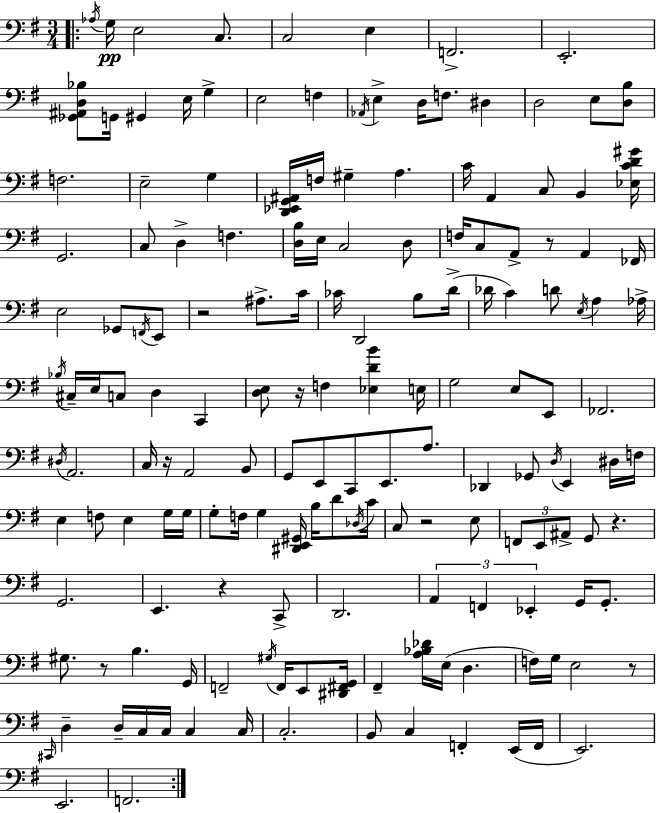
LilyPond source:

{
  \clef bass
  \numericTimeSignature
  \time 3/4
  \key e \minor
  \repeat volta 2 { \bar ".|:" \acciaccatura { aes16 }\pp g16 e2 c8. | c2 e4 | f,2.-> | e,2.-. | \break <ges, ais, d bes>8 g,16 gis,4 e16 g4-> | e2 f4 | \acciaccatura { aes,16 } e4-> d16 f8. dis4 | d2 e8 <d b>8 | \break f2. | e2-- g4 | <d, ees, g, ais,>16 f16 gis4-- a4. | c'16 a,4 c8 b,4 <ees c' d' gis'>16 | \break g,2. | c8 d4-> f4. | <d b>16 e16 c2 d8 | f16 c8 a,8-> r8 a,4 fes,16 | \break e2 ges,8 \acciaccatura { f,16 } e,8 | r2 ais8.-> c'16 | ces'16 d,2 b8 d'16->( | des'16 c'4) d'8 \acciaccatura { e16 } a4 aes16-> | \break \acciaccatura { bes16 } cis16-- e16 c8 d4 c,4 | <d e>8 r16 f4 <ees d' b'>4 e16 | g2 e8 e,8 | fes,2. | \break \acciaccatura { dis16 } a,2. | c16 r16 a,2 b,8 | g,8 e,8 c,8 e,8. a8. | des,4 ges,8 \acciaccatura { d16 } e,4 dis16 f16 | \break e4 f8 e4 g16 g16 | g8-. f16 g4 <dis, e, gis,>16 b16 d'8 \acciaccatura { des16 } c'16 | c8 r2 e8 | \tuplet 3/2 { f,8 e,8 ais,8-> } g,8 r4. | \break g,2. | e,4. r4 c,8-> | d,2. | \tuplet 3/2 { a,4 f,4 ees,4-. } g,16 g,8.-. | \break gis8. r8 b4. g,16 | f,2-- \acciaccatura { gis16 } f,16 e,8 <dis, fis, g,>16 | fis,4-- <a bes des'>16 e16( d4. | f16) g16 e2 r8 | \break \grace { cis,16 } d4-- d16-- c16 c16 c4 c16 | c2.-. | b,8 c4 f,4-. e,16( f,16 | e,2.) | \break e,2. | f,2. | }
}